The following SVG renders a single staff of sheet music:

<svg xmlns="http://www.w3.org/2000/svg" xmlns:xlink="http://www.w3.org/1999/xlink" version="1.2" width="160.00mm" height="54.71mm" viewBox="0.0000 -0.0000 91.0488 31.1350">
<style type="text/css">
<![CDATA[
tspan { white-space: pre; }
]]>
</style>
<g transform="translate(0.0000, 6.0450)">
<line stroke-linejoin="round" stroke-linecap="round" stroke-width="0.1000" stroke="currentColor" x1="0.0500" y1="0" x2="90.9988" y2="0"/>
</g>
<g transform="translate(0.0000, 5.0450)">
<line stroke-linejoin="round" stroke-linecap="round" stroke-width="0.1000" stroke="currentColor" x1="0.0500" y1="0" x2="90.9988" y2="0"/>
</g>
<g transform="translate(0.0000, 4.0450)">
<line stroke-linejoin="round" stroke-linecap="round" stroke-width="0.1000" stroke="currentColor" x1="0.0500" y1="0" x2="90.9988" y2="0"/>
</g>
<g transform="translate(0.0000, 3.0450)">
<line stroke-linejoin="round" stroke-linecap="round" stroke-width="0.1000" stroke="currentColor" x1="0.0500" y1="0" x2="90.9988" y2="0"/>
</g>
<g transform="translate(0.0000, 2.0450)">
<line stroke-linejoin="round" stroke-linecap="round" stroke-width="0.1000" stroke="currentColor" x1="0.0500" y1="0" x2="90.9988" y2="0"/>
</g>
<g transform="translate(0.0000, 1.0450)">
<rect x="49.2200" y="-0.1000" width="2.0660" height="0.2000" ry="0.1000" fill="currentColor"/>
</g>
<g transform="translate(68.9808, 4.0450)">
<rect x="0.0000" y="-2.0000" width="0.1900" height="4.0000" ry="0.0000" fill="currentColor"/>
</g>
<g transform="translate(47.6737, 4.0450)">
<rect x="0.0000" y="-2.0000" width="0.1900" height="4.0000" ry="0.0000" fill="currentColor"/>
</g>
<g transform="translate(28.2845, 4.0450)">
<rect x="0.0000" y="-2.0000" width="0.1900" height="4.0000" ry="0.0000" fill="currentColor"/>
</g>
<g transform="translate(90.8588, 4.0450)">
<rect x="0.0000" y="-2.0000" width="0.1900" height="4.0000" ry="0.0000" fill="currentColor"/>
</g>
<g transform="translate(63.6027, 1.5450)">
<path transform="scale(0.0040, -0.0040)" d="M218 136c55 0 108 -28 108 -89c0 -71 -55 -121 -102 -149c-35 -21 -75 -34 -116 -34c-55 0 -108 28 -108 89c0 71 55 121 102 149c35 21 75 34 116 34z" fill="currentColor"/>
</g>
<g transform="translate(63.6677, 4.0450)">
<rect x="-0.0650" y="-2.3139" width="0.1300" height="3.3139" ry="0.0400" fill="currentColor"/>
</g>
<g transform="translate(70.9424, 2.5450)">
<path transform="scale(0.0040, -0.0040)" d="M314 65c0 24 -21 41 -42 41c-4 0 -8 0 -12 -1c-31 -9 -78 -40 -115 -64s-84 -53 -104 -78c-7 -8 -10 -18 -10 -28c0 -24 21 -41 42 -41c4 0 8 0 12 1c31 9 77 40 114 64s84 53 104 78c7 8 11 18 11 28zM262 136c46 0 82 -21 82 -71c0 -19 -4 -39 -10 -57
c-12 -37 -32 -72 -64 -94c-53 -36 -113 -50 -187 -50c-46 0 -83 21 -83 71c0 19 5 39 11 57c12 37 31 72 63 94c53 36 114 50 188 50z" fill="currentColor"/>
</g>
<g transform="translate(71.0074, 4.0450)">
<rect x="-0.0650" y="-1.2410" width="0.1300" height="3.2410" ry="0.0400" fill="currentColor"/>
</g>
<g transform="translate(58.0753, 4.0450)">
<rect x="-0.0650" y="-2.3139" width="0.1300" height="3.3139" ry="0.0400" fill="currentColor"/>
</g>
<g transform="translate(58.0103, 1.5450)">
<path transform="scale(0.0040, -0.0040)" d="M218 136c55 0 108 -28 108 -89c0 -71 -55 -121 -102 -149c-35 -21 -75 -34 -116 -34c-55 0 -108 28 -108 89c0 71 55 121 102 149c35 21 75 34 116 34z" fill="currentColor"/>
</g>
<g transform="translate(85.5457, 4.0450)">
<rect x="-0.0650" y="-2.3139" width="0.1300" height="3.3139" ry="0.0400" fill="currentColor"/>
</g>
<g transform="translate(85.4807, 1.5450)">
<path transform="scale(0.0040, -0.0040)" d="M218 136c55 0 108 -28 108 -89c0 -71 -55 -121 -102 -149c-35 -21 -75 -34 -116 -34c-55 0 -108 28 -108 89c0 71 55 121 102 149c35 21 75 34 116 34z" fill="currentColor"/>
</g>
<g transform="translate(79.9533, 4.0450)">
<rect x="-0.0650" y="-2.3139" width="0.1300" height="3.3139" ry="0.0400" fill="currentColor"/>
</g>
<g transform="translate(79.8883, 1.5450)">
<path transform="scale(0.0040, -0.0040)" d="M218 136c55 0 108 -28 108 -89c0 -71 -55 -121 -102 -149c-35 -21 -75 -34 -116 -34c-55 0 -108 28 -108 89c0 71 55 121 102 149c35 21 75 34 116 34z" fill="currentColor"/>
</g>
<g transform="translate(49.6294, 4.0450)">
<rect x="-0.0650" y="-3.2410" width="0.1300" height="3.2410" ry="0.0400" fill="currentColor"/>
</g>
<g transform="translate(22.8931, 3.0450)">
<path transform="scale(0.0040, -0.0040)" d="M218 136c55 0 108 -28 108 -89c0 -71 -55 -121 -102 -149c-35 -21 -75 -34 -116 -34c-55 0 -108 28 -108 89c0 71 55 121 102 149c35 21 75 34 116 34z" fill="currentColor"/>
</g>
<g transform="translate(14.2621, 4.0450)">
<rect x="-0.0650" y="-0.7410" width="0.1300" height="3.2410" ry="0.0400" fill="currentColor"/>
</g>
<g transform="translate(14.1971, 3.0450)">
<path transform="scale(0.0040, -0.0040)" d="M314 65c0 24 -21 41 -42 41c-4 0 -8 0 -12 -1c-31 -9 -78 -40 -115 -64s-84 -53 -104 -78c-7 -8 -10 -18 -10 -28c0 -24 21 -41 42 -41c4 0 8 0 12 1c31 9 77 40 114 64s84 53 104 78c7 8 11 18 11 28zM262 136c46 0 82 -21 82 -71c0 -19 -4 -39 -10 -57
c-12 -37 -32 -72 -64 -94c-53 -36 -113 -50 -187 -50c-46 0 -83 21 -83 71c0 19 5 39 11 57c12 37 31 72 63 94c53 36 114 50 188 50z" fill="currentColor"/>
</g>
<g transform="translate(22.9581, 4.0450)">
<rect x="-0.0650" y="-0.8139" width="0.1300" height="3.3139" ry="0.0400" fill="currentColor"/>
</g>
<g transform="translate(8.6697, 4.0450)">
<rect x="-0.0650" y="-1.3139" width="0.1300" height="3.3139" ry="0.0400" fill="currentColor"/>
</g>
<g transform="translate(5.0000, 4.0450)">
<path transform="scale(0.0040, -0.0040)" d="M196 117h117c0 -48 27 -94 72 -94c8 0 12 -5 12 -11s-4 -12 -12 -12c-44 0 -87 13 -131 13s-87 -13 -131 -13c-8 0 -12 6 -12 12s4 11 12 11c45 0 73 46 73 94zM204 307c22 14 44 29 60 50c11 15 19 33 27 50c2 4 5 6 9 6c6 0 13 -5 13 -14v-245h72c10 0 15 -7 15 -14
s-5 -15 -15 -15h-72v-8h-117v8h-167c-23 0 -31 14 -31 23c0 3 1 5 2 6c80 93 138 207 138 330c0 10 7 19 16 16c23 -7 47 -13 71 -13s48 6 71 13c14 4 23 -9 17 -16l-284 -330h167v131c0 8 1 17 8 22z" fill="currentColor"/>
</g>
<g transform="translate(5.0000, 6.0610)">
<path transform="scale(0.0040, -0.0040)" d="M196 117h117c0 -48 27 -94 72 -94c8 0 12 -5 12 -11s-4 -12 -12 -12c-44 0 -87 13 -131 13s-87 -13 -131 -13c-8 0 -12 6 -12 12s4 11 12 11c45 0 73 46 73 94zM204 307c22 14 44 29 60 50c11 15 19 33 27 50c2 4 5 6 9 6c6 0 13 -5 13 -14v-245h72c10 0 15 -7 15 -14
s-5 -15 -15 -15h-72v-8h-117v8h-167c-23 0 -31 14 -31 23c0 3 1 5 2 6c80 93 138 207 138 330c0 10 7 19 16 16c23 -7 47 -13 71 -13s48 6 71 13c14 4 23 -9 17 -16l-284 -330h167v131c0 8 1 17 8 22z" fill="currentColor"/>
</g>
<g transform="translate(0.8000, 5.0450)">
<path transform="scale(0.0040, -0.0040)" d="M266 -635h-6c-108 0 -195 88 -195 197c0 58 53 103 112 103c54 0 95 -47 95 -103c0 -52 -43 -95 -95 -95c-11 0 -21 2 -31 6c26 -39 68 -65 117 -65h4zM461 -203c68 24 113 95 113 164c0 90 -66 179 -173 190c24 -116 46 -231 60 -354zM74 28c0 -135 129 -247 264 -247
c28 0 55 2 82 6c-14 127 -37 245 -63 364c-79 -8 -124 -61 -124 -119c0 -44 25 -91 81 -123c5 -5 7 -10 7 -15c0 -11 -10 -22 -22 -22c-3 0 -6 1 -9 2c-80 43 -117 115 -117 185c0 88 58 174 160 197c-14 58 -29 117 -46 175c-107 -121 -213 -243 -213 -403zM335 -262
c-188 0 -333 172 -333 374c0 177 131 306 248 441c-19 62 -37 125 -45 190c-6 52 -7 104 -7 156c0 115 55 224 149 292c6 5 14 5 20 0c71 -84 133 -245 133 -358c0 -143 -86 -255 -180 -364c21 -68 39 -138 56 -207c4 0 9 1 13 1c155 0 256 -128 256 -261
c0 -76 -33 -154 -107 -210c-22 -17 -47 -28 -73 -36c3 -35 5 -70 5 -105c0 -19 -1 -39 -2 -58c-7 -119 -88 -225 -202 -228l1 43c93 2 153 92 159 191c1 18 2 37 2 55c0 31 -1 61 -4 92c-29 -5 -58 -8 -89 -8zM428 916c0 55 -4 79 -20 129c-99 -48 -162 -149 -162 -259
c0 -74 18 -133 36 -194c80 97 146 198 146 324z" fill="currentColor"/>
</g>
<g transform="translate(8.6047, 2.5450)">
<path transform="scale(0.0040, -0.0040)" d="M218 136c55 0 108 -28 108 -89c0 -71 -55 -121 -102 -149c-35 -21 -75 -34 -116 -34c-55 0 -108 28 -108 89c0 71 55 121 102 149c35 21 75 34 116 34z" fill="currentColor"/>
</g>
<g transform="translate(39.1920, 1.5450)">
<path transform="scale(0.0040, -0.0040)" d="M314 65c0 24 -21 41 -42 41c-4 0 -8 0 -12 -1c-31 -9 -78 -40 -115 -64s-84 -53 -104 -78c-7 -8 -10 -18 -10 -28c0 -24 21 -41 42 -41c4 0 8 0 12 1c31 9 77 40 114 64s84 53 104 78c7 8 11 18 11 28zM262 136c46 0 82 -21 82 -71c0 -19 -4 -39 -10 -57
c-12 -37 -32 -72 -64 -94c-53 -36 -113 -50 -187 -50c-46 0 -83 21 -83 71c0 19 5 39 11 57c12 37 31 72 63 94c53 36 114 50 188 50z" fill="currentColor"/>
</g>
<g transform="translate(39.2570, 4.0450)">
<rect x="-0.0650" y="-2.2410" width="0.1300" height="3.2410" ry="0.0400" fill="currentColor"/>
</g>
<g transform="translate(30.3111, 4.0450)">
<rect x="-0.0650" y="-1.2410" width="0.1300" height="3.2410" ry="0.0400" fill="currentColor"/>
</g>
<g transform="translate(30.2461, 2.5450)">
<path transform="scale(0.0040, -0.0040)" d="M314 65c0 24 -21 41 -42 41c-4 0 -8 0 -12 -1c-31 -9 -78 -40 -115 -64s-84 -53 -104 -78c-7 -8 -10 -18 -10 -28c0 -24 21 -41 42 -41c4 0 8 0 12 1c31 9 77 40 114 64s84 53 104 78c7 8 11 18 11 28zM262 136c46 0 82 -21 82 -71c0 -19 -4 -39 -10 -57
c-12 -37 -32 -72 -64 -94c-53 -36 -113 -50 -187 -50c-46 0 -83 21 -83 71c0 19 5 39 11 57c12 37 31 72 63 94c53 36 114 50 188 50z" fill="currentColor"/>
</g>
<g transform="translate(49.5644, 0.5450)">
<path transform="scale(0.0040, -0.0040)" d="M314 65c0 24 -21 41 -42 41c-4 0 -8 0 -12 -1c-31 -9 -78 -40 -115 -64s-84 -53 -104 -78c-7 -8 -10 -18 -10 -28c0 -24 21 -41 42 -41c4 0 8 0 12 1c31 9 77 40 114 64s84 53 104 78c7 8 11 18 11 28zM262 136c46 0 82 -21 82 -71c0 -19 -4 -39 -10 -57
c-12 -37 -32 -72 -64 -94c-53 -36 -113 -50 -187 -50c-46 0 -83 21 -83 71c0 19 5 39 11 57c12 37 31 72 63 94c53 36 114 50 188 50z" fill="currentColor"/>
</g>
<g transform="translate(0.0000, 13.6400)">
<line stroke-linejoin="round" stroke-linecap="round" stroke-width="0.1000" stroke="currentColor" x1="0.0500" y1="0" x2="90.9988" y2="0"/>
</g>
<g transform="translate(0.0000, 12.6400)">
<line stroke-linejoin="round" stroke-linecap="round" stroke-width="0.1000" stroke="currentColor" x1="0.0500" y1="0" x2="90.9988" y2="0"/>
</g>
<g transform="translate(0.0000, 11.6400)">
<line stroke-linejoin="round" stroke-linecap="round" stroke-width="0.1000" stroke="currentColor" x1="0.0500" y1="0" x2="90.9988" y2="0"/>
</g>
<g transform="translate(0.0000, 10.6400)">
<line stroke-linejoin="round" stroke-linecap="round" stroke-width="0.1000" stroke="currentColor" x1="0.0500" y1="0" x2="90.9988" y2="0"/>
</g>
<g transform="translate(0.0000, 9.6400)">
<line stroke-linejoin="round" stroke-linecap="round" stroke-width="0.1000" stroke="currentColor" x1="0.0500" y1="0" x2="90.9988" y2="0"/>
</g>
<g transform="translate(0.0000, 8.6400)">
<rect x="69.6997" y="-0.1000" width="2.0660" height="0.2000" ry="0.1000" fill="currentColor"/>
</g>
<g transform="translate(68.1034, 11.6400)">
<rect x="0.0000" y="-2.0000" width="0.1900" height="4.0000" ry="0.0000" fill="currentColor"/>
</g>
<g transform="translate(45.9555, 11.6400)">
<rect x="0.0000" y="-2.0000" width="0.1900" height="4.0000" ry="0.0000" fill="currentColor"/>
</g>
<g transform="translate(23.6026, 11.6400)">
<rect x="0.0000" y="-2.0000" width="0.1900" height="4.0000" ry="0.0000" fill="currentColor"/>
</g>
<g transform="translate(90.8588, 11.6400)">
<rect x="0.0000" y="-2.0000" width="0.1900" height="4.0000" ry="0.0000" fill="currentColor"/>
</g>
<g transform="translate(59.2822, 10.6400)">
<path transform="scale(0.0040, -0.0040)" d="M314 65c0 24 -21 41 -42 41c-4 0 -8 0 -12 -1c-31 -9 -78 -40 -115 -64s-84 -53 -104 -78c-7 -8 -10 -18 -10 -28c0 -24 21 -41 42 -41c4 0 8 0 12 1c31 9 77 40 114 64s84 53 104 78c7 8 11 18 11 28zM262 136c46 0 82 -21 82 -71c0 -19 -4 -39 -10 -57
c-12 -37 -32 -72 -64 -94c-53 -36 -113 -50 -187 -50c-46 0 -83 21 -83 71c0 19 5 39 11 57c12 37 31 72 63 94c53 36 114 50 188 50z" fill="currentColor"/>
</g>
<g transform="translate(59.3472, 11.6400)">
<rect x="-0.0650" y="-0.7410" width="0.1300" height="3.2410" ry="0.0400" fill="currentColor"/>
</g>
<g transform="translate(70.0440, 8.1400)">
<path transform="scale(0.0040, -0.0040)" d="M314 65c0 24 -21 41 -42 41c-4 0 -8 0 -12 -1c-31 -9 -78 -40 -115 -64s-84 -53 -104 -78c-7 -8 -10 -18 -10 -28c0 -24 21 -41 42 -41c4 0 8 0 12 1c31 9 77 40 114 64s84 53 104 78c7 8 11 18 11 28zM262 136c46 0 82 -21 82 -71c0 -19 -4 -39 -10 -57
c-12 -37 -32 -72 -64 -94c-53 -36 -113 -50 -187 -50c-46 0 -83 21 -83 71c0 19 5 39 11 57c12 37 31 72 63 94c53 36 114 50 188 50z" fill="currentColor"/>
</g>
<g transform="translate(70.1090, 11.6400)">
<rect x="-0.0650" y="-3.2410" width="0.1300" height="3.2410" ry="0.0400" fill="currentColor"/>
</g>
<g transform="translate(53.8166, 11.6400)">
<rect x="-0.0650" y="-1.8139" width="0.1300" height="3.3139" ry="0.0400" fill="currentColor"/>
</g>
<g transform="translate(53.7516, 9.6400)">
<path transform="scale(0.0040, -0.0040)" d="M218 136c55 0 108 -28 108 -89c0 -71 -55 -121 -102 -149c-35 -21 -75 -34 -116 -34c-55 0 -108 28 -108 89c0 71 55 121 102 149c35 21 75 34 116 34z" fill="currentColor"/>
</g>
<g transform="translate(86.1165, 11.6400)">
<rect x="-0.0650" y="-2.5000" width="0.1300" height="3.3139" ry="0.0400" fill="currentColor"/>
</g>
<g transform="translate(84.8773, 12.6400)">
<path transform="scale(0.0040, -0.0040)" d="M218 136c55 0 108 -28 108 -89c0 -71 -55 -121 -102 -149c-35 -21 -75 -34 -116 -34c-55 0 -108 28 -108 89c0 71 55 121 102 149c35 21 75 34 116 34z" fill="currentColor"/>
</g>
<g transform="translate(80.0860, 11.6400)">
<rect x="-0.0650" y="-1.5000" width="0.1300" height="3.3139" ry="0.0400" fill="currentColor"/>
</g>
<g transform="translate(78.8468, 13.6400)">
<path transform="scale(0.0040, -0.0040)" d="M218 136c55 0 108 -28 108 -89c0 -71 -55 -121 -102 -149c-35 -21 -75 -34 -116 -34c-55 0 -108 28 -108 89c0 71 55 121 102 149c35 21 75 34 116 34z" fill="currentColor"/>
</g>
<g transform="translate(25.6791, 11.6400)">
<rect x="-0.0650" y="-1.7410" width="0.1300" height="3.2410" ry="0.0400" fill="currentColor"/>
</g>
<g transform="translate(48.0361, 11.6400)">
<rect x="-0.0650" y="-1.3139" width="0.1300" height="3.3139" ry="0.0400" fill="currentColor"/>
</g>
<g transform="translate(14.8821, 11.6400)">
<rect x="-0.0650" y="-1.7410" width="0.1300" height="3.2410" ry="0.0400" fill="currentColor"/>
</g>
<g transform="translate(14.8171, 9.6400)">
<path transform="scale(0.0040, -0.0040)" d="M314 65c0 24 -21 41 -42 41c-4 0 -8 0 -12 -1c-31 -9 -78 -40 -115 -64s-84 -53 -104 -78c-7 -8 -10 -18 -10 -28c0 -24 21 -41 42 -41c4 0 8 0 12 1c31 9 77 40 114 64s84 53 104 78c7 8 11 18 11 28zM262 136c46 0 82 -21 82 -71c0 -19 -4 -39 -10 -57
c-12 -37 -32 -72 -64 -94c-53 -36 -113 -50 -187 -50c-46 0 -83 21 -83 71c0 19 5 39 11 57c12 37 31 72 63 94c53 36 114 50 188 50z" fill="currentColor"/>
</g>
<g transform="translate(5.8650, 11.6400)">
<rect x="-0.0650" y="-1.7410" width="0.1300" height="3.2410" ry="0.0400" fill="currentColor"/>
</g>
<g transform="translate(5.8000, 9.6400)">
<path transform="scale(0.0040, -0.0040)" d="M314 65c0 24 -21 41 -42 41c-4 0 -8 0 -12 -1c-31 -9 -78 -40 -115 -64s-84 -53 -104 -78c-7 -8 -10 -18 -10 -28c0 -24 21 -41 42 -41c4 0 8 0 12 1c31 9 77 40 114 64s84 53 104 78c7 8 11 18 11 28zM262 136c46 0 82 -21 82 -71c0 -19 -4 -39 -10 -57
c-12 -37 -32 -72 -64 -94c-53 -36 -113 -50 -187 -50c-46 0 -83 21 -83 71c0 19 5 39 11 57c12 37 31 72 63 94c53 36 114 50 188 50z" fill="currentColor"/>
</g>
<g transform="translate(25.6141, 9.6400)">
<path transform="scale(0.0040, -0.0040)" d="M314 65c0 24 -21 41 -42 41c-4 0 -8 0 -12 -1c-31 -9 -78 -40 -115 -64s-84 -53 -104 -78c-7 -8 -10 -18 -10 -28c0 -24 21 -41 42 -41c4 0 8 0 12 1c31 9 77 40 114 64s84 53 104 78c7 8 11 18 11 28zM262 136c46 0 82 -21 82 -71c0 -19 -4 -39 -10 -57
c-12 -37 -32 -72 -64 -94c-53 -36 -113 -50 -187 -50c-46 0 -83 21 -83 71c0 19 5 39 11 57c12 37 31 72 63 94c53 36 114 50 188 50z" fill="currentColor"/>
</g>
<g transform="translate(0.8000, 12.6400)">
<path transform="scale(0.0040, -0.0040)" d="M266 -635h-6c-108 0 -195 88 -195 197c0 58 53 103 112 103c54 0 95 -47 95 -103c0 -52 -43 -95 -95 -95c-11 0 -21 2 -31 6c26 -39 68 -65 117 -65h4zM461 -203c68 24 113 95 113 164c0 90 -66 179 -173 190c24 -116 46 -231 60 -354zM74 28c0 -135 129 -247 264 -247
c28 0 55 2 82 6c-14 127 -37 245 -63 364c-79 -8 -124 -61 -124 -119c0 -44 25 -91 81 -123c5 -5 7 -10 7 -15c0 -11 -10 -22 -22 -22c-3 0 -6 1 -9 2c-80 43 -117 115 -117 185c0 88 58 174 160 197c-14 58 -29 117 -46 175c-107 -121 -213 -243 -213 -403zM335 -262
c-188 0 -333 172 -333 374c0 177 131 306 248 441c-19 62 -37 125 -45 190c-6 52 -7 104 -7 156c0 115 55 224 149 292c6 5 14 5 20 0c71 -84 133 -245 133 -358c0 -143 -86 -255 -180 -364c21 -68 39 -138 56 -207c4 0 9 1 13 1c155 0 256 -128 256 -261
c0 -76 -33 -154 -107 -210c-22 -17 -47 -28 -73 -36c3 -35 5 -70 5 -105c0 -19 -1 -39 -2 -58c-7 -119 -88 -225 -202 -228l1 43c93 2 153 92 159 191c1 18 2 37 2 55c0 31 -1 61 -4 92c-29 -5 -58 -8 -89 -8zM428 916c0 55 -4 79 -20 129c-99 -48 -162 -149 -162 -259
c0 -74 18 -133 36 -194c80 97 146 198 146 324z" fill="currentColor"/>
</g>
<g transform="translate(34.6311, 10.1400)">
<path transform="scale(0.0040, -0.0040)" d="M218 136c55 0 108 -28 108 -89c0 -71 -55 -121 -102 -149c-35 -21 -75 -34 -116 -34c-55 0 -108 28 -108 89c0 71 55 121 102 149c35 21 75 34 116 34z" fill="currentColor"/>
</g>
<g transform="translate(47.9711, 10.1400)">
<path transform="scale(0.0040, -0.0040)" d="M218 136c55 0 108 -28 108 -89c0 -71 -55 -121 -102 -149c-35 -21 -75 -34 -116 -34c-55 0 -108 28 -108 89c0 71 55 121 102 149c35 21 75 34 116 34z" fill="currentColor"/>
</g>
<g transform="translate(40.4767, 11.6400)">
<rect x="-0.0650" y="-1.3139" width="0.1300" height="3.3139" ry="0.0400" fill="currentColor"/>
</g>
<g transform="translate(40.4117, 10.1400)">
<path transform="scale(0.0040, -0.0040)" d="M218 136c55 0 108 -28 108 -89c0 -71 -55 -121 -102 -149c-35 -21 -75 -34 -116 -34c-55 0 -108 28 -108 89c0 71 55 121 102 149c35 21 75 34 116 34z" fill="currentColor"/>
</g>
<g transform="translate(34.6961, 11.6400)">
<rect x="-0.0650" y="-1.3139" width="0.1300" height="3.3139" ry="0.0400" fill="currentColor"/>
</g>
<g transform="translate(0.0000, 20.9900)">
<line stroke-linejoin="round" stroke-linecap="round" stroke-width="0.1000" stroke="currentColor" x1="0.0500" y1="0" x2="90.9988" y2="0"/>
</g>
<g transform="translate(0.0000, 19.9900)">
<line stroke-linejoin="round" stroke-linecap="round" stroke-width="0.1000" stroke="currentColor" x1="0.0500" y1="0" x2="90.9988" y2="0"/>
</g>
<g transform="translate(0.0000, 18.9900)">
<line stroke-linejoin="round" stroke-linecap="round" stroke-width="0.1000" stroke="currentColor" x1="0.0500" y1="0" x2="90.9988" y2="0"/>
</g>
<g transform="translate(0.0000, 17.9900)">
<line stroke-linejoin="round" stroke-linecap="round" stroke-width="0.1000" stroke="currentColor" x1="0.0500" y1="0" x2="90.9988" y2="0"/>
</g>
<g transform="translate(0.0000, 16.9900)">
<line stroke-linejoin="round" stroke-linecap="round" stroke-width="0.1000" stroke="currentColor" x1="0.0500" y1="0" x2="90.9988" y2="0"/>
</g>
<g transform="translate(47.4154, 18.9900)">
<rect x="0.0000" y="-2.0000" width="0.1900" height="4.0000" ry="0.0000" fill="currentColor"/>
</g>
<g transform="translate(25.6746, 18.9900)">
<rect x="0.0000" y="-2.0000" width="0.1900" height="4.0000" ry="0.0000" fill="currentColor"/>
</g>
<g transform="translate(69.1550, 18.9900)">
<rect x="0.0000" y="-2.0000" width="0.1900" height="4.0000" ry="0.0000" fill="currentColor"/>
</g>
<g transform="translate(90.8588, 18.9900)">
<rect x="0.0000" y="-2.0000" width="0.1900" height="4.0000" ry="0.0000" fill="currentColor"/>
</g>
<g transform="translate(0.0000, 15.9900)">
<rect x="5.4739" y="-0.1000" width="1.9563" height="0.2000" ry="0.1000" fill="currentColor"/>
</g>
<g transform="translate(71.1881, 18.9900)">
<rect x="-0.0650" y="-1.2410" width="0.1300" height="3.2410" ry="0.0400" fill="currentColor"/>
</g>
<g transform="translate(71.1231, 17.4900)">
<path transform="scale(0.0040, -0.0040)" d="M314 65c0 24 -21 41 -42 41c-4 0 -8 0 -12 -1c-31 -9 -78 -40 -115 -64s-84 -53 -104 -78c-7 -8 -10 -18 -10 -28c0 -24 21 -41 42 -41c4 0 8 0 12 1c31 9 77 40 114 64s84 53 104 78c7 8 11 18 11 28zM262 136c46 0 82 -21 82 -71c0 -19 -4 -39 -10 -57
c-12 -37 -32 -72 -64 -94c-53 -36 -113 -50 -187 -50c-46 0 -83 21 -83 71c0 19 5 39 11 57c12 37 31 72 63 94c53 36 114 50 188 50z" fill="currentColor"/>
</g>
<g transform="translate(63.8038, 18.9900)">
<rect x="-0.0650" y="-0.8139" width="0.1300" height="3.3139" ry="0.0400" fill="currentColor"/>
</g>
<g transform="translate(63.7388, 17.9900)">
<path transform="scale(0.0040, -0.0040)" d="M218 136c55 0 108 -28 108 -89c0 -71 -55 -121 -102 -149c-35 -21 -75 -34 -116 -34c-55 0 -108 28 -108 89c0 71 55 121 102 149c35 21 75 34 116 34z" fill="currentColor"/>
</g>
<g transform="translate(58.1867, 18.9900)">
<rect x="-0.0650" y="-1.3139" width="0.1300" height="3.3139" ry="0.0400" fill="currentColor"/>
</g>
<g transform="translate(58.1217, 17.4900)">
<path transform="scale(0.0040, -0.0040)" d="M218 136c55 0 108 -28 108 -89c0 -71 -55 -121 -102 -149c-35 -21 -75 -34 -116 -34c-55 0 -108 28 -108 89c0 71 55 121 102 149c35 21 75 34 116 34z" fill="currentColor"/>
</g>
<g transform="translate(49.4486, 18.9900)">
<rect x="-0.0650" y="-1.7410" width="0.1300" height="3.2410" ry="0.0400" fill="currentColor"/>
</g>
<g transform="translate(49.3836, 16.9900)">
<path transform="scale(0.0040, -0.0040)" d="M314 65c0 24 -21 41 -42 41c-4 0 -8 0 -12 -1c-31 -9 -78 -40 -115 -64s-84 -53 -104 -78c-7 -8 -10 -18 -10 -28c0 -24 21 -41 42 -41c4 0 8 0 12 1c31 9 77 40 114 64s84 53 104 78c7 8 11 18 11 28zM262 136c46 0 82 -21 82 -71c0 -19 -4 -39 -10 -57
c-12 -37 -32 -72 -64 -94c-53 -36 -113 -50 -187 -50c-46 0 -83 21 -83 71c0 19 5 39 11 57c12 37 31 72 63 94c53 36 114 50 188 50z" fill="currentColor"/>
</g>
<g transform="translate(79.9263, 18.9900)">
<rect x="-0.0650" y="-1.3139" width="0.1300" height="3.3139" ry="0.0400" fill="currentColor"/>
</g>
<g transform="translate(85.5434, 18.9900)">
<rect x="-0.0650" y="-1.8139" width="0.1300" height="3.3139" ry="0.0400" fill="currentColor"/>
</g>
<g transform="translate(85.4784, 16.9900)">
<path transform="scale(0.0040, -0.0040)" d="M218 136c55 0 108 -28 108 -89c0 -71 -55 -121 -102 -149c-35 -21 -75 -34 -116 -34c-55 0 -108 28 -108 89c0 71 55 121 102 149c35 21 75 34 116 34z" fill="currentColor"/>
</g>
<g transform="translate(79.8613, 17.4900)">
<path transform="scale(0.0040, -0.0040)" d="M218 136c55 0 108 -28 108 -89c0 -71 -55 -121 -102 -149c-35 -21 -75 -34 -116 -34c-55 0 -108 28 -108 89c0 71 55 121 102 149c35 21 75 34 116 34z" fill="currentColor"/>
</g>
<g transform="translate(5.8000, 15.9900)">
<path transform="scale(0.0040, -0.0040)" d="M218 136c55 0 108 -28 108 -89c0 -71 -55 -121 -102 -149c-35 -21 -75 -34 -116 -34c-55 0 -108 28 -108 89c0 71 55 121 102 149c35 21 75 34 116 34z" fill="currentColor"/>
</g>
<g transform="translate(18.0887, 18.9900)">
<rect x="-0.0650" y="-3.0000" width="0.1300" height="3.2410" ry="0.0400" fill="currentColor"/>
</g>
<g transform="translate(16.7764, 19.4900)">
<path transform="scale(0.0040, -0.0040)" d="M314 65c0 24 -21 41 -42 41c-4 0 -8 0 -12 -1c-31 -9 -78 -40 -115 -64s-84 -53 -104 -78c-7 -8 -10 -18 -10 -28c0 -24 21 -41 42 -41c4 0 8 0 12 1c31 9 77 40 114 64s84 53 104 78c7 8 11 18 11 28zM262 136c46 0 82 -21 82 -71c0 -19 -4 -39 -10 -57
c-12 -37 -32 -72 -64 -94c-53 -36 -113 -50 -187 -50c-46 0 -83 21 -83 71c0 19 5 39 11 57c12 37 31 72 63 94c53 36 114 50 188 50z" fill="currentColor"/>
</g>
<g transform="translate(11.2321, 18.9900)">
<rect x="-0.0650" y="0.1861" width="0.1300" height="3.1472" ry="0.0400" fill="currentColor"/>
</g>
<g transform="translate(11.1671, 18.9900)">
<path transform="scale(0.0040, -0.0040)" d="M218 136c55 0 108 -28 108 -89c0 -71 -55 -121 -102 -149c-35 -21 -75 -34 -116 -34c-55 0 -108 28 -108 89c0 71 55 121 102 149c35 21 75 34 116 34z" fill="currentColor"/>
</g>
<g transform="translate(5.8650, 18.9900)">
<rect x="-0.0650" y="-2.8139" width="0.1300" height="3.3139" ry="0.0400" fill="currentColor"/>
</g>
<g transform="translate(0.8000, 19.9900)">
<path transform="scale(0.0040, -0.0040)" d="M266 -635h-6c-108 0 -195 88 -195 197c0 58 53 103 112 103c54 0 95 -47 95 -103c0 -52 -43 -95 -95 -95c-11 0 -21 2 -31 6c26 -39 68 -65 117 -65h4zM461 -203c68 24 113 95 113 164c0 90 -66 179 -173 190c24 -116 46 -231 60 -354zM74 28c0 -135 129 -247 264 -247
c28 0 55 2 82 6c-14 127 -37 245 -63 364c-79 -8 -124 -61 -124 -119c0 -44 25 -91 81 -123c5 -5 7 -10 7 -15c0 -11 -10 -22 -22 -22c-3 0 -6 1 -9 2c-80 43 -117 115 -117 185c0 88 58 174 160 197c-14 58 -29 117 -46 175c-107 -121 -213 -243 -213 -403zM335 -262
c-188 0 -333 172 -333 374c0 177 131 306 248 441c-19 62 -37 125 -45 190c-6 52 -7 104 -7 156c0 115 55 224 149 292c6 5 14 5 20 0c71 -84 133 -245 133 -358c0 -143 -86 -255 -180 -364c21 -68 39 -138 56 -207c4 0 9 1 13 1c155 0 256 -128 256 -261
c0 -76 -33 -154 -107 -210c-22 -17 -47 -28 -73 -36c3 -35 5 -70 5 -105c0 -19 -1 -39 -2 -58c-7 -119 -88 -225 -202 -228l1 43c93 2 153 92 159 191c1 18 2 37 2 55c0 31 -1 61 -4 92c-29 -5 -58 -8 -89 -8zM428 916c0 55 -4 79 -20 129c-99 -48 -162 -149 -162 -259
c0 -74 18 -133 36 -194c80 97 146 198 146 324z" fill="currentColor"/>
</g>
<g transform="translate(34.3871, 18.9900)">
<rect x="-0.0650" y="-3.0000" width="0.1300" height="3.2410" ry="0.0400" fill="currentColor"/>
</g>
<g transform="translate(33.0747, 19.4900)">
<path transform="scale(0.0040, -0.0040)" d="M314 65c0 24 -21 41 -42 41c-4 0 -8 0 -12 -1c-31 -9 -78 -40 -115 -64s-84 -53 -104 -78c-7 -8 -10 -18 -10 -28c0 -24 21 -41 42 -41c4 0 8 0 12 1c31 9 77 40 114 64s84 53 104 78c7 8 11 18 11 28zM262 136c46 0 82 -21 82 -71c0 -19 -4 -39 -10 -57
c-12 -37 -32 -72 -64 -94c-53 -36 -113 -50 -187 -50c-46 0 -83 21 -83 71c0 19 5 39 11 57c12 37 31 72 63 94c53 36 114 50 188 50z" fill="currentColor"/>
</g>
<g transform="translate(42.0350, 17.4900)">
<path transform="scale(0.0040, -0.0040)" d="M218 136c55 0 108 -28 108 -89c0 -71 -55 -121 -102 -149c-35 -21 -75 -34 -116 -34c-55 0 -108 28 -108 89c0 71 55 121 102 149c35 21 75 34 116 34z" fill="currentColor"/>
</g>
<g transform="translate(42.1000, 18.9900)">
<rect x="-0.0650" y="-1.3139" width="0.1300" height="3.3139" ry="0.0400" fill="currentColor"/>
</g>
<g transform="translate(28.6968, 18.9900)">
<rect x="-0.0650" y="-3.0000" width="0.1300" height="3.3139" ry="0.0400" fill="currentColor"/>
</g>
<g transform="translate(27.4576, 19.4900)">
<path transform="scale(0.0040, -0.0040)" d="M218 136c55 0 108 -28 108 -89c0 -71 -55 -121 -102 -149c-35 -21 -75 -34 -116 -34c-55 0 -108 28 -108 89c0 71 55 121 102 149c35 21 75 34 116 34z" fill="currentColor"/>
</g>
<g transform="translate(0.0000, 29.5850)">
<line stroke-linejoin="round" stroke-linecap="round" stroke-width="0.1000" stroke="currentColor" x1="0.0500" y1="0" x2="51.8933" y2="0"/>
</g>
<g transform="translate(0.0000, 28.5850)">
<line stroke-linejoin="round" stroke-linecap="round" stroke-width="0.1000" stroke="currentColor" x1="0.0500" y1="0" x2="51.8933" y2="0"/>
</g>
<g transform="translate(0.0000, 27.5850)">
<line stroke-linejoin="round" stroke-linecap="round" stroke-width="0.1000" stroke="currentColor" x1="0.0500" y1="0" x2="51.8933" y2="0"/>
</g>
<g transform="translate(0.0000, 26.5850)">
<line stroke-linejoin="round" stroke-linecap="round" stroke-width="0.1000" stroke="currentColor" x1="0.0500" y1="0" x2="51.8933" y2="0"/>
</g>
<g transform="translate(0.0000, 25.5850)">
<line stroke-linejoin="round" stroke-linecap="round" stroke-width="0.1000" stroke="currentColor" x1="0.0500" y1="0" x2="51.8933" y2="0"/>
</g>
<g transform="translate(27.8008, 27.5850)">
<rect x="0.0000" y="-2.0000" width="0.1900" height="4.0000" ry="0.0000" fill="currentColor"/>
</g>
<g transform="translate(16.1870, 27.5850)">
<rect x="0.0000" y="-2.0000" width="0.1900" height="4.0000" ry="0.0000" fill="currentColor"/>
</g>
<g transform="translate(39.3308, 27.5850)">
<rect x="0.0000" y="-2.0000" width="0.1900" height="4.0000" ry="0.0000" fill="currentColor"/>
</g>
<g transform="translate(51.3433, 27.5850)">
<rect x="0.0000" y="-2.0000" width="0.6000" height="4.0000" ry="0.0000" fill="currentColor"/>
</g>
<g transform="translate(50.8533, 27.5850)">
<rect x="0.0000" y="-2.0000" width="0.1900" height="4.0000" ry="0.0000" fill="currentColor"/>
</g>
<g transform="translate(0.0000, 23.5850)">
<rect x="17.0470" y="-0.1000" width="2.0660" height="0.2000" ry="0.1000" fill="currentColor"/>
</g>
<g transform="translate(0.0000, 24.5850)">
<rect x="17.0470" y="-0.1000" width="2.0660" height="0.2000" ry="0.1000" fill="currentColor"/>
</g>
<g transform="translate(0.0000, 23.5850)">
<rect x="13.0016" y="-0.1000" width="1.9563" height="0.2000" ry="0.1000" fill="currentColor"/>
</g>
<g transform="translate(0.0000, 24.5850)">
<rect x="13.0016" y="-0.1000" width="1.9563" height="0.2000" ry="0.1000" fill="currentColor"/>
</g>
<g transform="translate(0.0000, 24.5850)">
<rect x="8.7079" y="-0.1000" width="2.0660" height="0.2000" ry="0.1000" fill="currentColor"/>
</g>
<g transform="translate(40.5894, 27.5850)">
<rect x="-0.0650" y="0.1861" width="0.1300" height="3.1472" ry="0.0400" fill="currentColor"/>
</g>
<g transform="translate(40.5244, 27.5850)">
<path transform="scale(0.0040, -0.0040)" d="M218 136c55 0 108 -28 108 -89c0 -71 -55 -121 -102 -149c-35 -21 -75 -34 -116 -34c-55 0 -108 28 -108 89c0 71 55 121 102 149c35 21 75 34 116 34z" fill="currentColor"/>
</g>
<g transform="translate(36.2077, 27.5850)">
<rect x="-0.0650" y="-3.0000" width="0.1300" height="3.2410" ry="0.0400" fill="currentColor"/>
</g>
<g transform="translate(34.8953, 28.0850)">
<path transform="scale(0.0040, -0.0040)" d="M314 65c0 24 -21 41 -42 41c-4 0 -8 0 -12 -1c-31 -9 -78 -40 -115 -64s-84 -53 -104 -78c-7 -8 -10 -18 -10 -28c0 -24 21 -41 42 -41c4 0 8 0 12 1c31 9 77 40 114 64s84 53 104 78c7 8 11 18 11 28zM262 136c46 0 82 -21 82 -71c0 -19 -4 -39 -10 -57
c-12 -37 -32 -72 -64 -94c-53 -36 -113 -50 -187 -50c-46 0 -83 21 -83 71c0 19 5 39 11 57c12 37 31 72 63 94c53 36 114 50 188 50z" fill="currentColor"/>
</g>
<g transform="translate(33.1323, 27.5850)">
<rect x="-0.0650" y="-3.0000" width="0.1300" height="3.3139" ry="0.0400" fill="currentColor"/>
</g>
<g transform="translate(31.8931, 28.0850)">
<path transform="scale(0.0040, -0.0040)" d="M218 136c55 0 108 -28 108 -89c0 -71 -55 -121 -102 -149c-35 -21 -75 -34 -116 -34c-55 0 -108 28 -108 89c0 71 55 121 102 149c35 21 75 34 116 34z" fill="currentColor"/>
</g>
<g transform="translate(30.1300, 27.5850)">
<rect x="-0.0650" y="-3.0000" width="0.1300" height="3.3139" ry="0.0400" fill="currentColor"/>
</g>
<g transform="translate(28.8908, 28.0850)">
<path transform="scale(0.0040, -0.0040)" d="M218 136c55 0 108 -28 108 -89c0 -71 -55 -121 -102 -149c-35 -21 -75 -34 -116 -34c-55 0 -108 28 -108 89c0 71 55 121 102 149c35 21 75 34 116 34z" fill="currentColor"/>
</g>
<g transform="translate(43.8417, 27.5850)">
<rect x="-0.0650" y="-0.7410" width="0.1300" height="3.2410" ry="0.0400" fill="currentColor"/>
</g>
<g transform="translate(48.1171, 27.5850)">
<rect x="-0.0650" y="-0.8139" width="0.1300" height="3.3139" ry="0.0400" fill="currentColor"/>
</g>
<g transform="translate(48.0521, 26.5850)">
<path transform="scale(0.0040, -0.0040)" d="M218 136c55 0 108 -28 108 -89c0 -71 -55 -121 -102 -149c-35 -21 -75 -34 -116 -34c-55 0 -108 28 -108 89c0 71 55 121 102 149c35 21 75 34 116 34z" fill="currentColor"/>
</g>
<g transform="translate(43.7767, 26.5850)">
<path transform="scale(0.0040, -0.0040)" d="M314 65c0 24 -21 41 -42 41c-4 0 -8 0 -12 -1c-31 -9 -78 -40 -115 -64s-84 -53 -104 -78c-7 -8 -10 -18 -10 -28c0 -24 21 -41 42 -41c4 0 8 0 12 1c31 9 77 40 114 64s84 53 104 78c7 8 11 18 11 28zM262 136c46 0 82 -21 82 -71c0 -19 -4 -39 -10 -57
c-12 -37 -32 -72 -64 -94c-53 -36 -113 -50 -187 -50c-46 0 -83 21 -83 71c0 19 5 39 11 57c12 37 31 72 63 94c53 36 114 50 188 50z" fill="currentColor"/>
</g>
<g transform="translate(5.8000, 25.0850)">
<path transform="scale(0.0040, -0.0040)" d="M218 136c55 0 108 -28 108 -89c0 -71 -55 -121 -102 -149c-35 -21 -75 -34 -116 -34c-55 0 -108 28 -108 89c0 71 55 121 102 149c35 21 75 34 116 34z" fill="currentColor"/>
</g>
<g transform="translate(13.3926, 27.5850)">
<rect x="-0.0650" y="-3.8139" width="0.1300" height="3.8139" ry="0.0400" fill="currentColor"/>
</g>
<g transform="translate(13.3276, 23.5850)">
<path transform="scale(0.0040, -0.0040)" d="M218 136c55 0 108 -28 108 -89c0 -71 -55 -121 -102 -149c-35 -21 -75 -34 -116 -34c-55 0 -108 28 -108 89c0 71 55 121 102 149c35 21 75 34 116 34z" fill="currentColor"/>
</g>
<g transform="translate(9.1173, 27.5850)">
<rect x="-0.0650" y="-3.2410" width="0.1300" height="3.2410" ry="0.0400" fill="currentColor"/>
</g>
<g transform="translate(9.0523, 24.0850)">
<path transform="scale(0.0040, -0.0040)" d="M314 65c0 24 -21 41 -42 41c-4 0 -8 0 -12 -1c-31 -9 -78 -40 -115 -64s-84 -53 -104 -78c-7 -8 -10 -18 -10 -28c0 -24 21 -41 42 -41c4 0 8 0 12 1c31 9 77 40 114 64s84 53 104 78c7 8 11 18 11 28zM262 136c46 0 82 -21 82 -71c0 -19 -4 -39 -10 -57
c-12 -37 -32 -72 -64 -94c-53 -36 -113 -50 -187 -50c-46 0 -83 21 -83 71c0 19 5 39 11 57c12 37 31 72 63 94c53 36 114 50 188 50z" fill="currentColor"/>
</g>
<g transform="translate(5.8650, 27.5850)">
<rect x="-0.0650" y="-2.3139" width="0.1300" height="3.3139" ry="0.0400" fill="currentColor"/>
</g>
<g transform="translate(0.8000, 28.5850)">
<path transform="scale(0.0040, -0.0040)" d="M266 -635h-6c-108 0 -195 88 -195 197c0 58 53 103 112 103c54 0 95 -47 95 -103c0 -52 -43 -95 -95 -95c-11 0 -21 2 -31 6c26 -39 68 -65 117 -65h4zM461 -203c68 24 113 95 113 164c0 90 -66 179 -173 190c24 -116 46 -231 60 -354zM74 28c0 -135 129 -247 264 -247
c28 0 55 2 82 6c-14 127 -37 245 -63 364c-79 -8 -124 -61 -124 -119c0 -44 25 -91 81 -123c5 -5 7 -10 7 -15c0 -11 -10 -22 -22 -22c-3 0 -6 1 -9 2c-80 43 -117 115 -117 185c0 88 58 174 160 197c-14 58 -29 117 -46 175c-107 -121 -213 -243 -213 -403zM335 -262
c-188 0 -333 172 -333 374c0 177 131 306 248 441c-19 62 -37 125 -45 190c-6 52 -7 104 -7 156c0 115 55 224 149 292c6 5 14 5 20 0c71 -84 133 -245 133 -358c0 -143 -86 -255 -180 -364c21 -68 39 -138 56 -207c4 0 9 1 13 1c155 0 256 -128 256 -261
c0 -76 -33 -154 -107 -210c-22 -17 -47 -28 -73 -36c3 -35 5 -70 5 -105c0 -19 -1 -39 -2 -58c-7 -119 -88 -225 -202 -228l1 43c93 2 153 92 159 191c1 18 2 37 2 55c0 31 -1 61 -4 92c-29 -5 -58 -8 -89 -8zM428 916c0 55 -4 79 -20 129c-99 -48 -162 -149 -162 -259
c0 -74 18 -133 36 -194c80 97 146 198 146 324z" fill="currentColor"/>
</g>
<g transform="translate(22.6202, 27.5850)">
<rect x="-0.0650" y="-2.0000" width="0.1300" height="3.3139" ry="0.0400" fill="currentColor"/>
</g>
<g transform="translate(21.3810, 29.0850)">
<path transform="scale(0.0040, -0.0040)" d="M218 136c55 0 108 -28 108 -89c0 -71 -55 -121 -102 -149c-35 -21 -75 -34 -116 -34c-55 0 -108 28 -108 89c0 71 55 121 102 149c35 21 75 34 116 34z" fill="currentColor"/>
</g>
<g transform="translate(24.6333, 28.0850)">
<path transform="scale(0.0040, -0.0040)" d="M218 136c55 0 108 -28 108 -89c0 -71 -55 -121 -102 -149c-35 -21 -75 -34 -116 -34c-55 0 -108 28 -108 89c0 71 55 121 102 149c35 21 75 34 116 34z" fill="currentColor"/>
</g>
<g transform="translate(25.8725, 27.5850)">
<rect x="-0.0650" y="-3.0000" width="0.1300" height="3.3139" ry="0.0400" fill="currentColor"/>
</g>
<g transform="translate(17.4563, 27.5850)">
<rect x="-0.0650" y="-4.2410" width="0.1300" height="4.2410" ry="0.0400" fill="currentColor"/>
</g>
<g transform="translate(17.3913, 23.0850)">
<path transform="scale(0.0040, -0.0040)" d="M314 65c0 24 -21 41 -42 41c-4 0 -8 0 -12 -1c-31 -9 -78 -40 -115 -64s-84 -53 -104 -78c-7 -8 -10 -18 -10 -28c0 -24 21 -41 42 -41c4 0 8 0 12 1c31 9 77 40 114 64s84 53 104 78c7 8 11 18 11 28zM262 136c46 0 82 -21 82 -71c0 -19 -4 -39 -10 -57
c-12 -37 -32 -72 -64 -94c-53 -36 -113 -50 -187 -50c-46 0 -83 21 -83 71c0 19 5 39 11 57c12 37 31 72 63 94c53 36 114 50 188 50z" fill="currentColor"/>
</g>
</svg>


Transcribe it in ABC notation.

X:1
T:
M:4/4
L:1/8
K:C
e2 d4 d2 | e4 g4 | b4 g2 g2 | e4 g2 g2 |
f4 f4 | f4 e2 e2 | e2 f2 d4 | b4 E2 G2 |
a2 B2 A4 | A2 A4 e2 | f4 e2 d2 | e4 e2 f2 |
g2 b4 c'2 | d'4 F2 A2 | A2 A2 A4 | B2 d4 d2 |]